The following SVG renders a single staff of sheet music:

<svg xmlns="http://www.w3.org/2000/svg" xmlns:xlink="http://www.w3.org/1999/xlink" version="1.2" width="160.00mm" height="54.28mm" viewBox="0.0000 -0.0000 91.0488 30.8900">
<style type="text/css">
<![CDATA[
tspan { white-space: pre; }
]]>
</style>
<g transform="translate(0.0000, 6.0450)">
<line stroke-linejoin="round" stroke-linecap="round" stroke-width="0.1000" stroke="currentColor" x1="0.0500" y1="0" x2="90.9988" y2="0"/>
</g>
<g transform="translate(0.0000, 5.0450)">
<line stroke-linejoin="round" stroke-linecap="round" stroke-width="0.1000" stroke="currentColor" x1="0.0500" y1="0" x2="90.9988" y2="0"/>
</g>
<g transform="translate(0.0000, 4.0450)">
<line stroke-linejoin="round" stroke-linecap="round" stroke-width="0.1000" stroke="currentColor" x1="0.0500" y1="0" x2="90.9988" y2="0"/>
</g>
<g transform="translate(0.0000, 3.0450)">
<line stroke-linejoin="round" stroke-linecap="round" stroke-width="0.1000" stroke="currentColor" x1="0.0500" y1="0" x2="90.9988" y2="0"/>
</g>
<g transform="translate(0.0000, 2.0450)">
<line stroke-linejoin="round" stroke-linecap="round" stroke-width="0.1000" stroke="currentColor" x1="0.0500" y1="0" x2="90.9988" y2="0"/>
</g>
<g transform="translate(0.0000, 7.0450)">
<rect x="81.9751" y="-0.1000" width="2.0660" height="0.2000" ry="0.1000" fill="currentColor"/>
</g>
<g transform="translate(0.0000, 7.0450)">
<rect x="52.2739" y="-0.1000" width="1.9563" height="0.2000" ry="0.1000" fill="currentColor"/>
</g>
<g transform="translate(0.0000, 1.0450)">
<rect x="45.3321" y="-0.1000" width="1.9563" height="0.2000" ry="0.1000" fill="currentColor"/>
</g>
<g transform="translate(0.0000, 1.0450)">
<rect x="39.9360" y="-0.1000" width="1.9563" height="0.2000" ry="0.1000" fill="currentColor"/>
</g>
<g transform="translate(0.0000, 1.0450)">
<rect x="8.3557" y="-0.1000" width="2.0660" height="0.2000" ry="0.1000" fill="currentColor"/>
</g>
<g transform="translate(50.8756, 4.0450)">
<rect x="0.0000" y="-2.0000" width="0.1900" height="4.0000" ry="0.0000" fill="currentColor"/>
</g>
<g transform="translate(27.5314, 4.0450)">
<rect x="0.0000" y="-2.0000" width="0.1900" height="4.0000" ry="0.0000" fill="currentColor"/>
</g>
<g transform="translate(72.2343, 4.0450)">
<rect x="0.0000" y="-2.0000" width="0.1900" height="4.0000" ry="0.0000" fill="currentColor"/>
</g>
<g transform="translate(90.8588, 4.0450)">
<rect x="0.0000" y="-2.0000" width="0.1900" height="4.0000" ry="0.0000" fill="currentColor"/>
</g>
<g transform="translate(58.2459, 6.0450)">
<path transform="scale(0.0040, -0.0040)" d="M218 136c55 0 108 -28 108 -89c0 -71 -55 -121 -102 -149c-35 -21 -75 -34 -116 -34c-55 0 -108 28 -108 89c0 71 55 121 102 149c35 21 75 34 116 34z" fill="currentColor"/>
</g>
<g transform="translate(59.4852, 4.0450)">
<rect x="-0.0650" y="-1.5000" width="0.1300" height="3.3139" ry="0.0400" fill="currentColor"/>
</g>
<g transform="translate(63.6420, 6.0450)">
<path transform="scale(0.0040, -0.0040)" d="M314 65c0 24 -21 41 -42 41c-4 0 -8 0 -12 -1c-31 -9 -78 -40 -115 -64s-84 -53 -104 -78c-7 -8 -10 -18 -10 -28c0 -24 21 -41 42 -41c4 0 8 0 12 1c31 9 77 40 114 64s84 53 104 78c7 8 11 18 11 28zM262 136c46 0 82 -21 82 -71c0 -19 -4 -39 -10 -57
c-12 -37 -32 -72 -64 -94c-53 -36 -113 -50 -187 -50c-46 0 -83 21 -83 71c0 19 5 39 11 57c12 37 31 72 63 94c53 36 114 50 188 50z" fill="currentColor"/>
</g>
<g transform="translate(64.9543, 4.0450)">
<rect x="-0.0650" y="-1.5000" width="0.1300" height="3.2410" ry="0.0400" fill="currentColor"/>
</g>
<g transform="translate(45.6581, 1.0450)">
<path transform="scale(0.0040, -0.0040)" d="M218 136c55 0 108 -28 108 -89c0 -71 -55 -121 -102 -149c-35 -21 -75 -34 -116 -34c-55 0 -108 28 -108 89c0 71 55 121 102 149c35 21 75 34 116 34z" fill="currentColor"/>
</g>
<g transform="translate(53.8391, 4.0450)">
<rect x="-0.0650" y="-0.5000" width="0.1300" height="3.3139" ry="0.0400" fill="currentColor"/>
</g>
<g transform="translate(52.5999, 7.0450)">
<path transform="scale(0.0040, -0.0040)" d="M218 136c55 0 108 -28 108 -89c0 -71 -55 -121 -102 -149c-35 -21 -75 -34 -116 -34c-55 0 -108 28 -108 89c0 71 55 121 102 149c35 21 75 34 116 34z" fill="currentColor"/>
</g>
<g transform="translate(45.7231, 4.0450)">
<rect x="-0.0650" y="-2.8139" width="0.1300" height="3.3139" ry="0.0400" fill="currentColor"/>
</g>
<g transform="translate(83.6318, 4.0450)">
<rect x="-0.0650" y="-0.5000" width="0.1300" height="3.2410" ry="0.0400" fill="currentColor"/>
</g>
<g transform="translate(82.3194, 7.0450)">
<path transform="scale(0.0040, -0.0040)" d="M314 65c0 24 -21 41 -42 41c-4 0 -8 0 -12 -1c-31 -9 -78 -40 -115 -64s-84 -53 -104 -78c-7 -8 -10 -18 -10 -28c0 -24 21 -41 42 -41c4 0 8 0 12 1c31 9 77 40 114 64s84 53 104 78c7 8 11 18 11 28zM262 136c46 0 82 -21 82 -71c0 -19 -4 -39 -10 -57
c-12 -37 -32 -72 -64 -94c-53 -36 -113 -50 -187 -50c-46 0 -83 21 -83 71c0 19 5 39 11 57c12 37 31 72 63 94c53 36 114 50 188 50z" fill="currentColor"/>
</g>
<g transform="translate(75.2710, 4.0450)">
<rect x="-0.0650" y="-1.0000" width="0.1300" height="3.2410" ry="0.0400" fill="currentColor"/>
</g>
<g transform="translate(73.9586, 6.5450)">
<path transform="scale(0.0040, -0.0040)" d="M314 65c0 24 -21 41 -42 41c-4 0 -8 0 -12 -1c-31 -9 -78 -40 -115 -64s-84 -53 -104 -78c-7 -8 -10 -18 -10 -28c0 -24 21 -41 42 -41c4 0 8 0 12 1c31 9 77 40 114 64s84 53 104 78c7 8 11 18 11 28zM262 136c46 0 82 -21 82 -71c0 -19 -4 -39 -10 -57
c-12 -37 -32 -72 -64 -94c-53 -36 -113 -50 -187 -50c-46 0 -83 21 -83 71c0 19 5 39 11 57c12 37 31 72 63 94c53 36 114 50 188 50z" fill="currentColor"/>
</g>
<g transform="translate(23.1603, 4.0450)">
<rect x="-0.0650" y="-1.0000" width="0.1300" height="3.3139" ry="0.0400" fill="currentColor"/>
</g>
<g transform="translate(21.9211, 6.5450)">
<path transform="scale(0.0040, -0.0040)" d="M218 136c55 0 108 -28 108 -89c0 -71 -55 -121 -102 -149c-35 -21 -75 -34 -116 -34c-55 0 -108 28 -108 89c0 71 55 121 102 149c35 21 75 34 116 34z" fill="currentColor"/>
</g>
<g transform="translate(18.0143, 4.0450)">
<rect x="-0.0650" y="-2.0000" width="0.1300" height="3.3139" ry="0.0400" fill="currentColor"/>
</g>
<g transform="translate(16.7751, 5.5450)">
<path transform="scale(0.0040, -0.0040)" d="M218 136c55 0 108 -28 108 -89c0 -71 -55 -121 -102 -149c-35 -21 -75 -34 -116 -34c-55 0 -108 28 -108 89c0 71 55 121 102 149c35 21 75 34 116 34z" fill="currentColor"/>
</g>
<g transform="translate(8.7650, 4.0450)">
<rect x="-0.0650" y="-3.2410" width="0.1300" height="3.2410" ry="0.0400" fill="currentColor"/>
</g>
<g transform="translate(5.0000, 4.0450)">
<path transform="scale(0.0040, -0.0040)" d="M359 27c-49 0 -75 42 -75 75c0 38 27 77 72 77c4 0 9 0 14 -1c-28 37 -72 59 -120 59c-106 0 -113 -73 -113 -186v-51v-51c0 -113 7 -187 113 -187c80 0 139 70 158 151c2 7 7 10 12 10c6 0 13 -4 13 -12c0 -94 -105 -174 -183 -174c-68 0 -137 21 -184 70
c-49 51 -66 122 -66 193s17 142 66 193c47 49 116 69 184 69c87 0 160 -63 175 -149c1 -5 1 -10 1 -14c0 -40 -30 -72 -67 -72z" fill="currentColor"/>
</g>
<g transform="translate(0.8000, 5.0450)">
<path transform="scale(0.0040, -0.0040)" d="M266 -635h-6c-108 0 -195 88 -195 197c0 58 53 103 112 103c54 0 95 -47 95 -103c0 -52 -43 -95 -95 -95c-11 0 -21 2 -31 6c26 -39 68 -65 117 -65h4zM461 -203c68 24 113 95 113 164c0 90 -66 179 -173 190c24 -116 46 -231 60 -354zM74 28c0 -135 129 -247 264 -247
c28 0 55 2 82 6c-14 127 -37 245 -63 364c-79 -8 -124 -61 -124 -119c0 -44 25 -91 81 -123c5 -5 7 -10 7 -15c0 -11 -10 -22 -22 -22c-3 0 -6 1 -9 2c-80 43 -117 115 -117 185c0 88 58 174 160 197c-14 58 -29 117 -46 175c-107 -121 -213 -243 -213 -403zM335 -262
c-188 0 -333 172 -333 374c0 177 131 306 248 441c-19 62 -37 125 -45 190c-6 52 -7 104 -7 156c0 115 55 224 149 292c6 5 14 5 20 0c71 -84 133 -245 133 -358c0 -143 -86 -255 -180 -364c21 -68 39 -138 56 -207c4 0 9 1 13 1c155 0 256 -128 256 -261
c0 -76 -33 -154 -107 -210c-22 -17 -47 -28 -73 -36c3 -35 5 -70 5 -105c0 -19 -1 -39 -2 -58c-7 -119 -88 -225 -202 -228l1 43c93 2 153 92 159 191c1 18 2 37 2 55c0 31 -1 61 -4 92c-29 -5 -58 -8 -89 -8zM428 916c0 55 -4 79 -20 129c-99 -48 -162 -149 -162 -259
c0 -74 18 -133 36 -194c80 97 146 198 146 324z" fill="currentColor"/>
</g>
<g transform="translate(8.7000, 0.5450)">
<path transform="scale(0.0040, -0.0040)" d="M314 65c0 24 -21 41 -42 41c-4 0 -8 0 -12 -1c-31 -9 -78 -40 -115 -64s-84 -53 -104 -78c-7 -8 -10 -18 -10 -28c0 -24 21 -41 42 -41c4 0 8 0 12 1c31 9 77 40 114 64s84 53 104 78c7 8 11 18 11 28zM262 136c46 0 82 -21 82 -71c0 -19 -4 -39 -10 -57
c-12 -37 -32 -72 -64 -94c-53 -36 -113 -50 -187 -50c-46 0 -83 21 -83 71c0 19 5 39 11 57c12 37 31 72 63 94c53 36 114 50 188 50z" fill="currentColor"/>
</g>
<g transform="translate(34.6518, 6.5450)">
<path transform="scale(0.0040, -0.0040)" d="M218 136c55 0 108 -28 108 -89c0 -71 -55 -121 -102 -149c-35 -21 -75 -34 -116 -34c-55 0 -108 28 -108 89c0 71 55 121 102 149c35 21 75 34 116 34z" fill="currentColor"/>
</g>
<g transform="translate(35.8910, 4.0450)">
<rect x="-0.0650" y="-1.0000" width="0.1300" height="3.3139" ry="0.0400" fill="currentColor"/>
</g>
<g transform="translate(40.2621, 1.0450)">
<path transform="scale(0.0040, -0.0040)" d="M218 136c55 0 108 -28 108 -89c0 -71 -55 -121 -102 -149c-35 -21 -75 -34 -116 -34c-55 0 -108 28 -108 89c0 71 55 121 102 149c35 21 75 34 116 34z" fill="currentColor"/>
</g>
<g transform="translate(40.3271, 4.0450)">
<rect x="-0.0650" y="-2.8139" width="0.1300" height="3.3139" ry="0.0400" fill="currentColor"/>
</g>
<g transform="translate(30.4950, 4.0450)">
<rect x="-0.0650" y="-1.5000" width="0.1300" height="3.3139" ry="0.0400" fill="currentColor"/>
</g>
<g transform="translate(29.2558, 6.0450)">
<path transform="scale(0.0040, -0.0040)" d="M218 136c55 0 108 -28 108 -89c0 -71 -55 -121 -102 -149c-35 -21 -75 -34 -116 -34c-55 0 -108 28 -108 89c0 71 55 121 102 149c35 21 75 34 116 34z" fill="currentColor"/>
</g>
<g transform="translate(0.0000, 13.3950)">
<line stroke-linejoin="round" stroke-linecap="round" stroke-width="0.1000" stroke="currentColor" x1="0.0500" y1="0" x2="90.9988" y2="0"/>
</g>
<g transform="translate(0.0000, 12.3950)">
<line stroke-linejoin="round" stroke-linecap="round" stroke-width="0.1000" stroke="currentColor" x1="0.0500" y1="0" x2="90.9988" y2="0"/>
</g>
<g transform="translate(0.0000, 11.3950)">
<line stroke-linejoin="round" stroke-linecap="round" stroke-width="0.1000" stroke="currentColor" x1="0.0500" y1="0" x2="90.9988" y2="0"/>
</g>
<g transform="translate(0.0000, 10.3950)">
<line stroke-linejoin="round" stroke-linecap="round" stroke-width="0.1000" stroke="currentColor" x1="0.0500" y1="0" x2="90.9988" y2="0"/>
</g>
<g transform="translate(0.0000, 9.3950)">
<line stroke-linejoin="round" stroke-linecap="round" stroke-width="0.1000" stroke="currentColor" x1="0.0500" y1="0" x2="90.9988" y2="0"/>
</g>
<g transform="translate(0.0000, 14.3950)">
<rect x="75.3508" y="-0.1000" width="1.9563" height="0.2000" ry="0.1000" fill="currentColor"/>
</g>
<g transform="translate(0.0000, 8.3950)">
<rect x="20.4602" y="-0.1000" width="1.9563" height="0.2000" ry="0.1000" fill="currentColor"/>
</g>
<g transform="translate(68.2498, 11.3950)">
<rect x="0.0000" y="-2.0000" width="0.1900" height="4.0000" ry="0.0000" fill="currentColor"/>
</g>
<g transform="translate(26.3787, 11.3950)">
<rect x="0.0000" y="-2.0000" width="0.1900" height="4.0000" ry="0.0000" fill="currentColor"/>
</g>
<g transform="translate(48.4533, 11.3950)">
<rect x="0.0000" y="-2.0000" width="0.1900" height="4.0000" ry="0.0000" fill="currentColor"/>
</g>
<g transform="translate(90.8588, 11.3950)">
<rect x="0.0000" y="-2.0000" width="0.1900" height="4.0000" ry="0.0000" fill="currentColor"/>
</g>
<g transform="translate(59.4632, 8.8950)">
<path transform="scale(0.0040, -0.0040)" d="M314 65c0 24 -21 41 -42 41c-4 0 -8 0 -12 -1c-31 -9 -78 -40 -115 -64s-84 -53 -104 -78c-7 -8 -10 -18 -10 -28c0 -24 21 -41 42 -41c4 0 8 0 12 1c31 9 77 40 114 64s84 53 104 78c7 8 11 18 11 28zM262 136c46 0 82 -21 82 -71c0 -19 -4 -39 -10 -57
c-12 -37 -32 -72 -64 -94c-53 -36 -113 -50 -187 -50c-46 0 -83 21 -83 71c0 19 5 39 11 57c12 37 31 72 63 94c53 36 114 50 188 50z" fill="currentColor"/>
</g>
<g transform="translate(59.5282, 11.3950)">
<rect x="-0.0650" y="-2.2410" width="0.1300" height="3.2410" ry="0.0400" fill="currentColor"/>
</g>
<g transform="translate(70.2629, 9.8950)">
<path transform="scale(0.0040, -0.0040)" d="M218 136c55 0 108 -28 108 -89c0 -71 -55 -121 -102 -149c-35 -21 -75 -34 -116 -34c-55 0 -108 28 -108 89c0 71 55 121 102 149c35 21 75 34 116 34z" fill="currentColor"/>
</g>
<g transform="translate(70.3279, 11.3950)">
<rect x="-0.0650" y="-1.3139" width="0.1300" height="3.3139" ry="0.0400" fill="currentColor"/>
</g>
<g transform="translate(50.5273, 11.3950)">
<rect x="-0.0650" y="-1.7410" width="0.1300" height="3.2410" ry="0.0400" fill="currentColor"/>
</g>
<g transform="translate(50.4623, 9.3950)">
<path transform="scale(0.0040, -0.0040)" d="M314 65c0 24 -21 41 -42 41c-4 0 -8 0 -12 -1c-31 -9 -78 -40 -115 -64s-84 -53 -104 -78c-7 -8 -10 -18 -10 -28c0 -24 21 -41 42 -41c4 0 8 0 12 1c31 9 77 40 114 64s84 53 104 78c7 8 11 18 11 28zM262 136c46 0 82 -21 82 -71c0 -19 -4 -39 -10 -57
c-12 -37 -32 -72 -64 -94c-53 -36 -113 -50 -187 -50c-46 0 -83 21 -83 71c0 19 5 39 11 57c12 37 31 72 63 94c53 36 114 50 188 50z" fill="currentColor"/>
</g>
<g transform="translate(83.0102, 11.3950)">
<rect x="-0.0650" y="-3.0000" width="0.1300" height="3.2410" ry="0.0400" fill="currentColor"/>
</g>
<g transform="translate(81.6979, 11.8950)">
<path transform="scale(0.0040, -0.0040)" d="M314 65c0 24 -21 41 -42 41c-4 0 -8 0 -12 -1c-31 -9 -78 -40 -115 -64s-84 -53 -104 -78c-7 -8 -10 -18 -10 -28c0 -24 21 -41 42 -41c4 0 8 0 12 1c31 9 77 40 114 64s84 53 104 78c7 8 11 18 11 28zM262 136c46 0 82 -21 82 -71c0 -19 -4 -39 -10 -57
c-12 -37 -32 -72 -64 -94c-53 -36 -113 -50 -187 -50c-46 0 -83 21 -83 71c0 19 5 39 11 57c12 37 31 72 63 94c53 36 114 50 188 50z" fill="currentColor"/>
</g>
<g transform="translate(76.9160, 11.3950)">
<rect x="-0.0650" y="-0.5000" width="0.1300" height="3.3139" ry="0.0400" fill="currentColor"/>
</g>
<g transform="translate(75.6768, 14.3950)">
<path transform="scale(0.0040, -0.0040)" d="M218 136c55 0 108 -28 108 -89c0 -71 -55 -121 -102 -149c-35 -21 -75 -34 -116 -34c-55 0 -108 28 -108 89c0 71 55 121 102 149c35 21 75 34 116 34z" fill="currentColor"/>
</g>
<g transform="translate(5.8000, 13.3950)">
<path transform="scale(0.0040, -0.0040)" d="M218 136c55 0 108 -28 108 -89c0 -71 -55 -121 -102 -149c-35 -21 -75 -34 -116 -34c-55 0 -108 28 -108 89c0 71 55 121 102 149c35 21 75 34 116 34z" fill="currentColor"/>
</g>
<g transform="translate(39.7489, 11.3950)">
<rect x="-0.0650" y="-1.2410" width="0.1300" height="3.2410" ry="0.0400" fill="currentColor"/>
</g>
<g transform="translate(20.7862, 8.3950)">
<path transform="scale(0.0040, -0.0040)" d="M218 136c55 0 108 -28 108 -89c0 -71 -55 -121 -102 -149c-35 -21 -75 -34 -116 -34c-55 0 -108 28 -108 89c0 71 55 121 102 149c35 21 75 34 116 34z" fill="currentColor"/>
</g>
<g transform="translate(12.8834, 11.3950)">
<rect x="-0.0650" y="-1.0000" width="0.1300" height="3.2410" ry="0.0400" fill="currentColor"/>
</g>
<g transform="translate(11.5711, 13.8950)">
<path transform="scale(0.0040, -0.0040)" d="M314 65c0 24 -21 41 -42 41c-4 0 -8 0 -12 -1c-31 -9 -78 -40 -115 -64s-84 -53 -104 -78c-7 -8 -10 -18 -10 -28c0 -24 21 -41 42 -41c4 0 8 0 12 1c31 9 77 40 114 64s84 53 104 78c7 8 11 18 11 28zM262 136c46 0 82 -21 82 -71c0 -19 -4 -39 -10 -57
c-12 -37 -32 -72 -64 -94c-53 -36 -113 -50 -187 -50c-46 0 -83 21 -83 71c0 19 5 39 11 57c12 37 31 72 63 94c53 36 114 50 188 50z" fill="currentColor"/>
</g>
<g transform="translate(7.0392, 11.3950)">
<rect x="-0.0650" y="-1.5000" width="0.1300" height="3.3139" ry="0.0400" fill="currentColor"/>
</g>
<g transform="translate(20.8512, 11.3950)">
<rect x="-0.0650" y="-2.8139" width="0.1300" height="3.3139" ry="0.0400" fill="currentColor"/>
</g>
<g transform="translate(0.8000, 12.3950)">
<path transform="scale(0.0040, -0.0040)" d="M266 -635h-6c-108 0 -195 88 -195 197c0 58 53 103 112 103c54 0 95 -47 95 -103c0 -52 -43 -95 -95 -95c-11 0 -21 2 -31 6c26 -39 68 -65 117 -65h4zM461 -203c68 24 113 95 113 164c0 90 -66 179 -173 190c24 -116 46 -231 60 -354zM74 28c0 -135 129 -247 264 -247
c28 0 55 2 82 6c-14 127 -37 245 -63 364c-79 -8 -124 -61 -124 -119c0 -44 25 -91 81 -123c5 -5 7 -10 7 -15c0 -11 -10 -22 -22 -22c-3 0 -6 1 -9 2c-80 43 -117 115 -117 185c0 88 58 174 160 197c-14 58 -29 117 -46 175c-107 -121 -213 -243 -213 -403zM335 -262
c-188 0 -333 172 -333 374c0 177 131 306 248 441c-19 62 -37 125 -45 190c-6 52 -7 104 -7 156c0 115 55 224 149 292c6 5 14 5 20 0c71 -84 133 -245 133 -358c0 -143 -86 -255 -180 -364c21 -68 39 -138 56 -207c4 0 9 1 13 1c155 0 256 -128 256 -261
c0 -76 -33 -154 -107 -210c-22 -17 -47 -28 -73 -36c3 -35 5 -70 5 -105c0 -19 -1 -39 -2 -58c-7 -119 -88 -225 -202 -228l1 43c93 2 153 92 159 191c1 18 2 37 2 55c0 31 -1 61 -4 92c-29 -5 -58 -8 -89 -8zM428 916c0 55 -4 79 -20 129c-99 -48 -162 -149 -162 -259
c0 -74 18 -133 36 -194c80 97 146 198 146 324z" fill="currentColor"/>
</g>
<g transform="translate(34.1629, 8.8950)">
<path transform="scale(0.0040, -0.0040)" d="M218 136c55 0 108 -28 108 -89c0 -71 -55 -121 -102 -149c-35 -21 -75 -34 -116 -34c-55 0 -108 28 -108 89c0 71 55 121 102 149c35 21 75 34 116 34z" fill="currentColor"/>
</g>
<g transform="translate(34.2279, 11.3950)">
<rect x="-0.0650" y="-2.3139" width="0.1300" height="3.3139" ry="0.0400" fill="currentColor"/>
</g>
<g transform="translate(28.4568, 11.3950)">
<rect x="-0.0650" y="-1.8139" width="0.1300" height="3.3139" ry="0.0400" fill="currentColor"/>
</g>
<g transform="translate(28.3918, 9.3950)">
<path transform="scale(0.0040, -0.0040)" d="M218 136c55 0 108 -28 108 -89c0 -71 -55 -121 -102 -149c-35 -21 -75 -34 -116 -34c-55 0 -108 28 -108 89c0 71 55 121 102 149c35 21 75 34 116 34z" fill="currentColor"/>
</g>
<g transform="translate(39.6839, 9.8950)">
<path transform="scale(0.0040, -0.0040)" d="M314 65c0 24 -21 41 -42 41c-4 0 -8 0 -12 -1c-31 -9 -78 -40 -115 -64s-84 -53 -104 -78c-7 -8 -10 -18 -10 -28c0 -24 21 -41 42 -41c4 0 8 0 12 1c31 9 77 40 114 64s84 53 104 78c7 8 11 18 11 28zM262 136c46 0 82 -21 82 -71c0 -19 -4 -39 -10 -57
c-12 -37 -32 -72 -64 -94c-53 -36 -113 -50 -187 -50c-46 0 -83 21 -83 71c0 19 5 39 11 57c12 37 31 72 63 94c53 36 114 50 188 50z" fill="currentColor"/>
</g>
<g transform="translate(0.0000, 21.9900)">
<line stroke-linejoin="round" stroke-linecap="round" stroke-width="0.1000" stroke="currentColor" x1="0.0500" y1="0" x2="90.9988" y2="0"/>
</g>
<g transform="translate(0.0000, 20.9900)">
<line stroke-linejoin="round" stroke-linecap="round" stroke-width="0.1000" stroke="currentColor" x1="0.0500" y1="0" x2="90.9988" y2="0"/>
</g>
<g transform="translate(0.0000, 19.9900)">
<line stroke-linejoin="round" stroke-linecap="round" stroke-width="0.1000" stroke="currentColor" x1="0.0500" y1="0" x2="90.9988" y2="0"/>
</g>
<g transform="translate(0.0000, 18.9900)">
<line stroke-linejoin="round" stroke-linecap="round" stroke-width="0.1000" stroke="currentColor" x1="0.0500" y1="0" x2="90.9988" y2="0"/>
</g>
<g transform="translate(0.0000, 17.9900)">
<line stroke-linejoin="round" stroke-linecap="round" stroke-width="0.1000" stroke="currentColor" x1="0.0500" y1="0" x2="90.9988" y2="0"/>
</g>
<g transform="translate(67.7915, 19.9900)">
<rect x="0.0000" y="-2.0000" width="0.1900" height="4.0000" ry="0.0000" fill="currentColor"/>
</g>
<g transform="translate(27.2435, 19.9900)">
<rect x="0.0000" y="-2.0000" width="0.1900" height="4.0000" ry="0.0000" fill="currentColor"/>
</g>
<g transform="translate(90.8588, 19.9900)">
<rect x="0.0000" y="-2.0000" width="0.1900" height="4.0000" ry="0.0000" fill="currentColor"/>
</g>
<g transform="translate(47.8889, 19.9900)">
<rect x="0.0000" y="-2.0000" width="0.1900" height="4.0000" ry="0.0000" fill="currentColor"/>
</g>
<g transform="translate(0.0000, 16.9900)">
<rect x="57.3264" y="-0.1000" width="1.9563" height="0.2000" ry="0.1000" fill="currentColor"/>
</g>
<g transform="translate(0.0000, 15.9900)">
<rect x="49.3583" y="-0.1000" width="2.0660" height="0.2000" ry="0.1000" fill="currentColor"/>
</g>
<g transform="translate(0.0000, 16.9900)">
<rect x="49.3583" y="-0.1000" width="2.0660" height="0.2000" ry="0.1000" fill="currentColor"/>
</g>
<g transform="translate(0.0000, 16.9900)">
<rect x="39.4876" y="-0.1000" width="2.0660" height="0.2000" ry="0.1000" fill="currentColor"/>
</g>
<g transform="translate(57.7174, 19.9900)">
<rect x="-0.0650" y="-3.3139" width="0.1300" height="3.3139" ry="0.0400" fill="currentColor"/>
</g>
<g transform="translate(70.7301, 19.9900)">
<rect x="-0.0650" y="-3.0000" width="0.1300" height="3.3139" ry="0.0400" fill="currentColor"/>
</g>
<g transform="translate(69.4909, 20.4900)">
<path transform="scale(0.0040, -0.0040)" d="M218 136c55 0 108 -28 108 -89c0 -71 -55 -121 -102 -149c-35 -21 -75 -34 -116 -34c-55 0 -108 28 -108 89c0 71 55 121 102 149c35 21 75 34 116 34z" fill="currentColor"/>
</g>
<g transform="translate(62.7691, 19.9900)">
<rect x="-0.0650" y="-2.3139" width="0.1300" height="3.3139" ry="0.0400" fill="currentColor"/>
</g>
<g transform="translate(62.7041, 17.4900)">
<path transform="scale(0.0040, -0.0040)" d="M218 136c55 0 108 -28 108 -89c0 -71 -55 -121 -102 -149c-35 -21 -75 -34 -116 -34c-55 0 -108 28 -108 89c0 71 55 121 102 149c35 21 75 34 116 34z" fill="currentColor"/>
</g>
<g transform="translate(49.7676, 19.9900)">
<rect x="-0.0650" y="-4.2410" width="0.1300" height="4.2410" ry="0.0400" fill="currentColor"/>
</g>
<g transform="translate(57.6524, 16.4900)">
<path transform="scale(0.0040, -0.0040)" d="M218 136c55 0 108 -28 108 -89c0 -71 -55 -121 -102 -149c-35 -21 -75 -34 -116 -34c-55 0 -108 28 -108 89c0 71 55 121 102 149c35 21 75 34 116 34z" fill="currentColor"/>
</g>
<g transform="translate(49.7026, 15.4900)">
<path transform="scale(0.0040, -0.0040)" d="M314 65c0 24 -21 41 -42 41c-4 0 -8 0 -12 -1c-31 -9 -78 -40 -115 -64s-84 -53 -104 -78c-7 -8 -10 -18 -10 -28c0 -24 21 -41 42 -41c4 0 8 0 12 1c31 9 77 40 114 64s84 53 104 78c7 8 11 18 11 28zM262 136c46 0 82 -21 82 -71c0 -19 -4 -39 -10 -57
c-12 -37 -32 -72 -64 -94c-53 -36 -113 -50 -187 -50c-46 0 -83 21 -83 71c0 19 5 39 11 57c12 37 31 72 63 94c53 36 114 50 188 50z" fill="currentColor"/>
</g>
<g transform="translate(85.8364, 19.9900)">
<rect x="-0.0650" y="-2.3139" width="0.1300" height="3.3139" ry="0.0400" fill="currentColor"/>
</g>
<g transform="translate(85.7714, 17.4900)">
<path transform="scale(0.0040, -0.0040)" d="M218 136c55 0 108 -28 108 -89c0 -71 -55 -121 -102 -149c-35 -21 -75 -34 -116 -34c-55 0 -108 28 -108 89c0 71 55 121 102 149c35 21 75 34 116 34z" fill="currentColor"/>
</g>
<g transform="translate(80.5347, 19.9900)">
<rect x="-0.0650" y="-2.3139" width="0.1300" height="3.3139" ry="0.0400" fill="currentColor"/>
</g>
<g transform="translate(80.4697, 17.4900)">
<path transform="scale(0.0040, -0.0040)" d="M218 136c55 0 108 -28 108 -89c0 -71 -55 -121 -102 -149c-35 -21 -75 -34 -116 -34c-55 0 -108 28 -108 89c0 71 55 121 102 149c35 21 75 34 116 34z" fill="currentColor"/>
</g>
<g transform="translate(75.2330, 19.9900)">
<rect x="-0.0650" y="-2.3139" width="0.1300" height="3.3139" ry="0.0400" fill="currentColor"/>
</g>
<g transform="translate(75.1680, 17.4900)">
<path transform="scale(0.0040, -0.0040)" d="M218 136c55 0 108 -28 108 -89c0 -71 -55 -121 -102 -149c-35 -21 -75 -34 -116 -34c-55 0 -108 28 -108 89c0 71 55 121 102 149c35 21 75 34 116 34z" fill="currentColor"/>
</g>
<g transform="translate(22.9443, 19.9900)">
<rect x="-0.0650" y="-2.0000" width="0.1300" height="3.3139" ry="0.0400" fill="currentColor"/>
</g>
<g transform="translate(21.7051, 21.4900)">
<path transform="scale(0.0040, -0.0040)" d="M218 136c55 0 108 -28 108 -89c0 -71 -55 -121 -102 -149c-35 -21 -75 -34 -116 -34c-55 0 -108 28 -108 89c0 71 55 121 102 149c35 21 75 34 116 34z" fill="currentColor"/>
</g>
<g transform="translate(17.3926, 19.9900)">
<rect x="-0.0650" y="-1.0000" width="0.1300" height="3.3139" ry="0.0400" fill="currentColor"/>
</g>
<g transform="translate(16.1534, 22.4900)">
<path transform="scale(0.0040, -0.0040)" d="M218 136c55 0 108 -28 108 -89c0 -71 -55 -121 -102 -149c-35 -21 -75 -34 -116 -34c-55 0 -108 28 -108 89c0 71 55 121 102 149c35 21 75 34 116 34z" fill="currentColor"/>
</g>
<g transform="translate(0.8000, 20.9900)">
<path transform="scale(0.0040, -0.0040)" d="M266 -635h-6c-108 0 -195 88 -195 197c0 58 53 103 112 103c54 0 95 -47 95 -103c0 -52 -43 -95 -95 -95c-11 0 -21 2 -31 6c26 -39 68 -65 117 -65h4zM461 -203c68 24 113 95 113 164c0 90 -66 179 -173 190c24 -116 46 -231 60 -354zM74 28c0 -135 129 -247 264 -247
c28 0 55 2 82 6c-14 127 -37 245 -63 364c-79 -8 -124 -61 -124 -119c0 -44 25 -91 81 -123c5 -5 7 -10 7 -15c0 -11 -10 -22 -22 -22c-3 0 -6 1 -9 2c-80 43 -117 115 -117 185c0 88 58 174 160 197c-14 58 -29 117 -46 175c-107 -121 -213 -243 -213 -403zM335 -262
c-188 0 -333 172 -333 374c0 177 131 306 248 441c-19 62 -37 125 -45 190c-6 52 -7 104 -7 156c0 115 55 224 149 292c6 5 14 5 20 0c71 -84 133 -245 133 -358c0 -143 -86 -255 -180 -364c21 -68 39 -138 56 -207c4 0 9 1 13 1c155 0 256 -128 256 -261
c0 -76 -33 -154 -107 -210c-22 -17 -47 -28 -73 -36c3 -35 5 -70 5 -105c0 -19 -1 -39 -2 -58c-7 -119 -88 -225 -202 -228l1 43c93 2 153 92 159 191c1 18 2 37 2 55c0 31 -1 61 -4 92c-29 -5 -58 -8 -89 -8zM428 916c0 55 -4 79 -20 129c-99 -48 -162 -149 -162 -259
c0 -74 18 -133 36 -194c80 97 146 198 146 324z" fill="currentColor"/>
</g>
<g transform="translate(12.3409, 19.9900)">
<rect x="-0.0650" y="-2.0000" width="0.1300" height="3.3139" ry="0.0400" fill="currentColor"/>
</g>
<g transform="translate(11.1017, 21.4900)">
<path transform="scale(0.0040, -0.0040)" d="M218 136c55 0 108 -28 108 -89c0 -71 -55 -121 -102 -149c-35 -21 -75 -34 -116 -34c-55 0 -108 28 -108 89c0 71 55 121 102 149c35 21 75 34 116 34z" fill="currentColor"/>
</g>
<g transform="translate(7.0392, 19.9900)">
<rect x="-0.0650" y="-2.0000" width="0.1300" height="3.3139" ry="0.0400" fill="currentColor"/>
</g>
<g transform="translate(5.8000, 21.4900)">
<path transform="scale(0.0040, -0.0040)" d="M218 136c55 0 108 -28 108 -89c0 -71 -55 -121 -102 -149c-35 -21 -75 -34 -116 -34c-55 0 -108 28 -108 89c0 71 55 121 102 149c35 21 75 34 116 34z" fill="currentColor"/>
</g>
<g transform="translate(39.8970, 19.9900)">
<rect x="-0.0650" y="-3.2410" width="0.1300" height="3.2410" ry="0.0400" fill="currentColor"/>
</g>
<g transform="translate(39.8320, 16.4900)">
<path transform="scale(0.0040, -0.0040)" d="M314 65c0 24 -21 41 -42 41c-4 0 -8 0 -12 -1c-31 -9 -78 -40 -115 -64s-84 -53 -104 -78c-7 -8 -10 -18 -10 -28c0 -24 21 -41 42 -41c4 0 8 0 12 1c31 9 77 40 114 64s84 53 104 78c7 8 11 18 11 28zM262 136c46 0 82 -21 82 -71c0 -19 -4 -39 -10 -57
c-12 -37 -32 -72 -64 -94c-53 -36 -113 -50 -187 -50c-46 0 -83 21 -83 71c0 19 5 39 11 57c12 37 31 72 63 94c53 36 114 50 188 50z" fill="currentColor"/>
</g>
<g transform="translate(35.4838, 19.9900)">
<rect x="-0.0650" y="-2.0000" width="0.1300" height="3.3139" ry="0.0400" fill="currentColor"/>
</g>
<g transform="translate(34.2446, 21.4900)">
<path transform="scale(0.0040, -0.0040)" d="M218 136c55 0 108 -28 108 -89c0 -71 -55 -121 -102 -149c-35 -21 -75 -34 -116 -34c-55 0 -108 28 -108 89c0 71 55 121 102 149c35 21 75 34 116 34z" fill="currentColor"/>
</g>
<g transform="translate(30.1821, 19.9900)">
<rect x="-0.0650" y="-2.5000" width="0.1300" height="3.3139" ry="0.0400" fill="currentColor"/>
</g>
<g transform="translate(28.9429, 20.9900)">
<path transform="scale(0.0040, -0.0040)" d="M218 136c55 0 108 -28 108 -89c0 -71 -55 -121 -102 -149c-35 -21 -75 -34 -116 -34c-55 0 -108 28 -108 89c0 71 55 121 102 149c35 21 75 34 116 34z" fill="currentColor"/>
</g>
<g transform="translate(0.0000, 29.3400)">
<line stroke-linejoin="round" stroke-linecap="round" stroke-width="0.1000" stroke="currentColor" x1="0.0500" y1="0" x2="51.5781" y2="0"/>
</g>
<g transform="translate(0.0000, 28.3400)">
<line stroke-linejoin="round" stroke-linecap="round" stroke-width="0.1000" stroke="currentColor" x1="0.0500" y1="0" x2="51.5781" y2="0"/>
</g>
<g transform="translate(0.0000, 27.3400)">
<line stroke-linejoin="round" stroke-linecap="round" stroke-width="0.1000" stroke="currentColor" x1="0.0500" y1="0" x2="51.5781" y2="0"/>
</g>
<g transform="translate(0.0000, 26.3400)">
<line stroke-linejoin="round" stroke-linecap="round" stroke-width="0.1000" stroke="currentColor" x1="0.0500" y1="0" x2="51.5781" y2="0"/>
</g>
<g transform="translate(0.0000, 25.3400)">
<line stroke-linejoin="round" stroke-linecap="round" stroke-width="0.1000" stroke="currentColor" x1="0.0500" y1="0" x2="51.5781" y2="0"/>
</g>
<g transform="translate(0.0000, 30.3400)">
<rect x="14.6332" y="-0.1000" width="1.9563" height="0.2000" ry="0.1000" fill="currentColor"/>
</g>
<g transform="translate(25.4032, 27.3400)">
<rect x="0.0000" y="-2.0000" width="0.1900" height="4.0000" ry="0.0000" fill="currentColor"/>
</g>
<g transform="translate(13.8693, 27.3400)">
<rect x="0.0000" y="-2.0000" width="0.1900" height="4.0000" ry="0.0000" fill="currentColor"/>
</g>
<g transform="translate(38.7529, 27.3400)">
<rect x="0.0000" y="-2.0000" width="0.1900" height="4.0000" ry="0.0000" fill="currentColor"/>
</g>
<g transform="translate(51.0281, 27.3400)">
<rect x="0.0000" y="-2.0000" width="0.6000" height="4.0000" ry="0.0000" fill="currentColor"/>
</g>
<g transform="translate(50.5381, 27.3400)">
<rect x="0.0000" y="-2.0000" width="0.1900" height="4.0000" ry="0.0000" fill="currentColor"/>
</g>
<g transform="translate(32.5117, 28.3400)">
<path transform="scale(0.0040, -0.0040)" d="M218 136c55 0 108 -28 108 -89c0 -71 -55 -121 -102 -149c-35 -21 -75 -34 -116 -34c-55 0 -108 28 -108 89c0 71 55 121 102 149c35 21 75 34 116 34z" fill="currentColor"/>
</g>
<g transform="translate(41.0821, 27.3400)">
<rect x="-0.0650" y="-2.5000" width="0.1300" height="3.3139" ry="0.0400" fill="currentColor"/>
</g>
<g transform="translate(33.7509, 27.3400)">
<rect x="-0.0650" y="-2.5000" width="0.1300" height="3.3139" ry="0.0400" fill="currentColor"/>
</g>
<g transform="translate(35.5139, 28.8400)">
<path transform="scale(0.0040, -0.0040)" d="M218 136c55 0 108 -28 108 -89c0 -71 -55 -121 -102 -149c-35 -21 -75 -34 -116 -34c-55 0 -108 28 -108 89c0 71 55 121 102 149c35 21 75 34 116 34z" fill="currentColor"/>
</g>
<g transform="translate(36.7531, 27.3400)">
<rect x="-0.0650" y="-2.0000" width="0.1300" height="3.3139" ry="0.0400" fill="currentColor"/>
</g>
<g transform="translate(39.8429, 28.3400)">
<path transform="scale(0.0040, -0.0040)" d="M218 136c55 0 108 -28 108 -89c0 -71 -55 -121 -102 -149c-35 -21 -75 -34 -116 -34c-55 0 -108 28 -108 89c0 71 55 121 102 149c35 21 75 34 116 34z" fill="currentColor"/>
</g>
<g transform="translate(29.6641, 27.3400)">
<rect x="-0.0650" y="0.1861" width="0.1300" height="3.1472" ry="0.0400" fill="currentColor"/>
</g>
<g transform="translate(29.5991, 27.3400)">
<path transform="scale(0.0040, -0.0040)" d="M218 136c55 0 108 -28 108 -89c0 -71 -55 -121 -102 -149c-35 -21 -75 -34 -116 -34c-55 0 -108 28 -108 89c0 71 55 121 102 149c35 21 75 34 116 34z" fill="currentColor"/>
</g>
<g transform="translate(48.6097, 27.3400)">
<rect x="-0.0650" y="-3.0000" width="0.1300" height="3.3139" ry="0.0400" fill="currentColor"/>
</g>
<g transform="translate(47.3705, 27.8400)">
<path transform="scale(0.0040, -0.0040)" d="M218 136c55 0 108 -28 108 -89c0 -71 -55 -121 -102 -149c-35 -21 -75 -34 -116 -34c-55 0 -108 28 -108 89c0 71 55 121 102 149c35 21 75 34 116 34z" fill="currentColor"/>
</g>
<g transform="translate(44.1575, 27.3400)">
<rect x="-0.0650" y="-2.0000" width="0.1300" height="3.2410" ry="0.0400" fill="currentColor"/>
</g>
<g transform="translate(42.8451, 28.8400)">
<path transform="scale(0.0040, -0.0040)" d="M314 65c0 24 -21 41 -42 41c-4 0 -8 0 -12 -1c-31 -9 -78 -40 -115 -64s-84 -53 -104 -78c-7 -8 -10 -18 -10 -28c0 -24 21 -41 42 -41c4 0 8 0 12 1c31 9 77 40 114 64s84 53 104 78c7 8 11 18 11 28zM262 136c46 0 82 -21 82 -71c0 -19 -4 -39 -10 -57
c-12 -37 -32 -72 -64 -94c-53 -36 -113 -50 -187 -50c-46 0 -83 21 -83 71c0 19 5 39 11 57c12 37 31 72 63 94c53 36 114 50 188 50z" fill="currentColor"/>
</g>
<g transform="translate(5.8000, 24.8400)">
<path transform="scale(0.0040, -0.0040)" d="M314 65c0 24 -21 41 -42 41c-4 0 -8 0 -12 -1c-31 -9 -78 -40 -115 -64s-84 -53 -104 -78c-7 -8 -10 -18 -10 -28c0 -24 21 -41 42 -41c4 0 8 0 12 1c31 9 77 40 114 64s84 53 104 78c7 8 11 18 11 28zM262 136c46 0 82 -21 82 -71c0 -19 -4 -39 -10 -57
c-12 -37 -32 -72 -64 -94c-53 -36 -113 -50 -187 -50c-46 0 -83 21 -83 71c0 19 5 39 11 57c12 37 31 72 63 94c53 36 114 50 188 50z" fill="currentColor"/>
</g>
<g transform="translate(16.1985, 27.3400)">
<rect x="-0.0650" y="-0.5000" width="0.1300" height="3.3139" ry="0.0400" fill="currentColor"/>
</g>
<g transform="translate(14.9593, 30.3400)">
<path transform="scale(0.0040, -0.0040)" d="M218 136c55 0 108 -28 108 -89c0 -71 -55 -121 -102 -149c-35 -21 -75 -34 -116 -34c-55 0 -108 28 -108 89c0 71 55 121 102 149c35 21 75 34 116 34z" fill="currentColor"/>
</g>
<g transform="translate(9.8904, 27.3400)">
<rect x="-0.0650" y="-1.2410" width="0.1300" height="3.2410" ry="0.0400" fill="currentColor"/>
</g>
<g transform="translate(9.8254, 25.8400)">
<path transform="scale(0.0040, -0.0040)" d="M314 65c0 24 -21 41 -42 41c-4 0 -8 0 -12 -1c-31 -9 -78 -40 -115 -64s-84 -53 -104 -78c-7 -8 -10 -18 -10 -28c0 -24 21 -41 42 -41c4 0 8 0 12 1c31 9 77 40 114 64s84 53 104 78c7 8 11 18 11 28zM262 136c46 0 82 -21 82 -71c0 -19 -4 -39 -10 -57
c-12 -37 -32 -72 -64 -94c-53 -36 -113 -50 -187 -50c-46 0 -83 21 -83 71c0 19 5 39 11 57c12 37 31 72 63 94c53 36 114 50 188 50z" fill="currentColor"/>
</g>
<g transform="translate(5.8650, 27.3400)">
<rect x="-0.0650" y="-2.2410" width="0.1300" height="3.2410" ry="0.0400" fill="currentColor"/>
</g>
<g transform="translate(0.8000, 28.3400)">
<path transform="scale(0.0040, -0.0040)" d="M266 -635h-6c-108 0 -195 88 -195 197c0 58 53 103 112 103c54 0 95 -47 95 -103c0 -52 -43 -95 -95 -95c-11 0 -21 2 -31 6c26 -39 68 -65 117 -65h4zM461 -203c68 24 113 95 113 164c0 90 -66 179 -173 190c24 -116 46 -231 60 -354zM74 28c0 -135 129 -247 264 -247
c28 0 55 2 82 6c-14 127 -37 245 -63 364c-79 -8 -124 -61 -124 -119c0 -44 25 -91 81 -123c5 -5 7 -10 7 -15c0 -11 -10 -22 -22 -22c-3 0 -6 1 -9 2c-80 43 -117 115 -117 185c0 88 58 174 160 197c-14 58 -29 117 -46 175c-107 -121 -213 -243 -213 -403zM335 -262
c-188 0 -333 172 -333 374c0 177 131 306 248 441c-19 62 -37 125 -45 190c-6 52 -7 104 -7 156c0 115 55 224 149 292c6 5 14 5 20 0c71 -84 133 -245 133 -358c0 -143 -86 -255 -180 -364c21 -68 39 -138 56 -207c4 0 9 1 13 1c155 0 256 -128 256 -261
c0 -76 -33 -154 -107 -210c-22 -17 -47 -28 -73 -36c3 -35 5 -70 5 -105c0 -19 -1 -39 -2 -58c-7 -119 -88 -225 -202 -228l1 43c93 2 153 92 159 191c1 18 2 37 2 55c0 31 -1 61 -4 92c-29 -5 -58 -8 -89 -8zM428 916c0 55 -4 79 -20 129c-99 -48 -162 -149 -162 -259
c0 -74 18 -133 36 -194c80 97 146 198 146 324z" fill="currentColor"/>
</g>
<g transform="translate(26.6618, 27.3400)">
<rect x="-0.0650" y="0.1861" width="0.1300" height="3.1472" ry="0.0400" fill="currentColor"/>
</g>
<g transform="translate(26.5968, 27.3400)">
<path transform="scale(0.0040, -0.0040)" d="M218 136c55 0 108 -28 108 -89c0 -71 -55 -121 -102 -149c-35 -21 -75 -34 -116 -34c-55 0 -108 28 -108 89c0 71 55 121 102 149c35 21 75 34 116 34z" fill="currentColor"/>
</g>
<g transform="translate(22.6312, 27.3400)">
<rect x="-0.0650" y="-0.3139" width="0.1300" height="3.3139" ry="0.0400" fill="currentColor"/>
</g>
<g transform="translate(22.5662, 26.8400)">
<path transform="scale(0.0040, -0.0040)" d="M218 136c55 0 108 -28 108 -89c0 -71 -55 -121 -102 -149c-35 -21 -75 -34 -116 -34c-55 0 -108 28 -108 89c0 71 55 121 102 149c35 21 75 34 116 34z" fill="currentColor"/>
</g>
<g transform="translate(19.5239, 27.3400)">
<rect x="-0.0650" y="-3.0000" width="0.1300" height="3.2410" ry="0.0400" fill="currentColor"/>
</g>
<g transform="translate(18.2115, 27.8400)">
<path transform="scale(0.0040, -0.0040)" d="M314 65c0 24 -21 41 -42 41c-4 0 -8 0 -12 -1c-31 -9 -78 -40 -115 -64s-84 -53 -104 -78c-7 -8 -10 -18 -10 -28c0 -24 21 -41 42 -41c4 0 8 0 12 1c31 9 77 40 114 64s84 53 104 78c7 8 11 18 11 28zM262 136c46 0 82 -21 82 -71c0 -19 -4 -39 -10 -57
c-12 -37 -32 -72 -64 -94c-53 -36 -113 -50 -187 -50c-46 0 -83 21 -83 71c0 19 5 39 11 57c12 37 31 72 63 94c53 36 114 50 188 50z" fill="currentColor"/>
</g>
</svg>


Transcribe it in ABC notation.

X:1
T:
M:C
L:1/8
K:C
b4 F2 D2 | E2 D2 a2 a2 | C2 E2 E4 | D4 C4 |
E2 D4 a2 | f2 g2 e4 | f4 g4 | e2 C2 A4 |
F2 F2 D2 F2 | G2 F2 b4 | d'4 b2 g2 | A2 g2 g2 g2 |
g4 e4 | C2 A4 c2 | B2 B2 G2 F2 | G2 F4 A2 |]